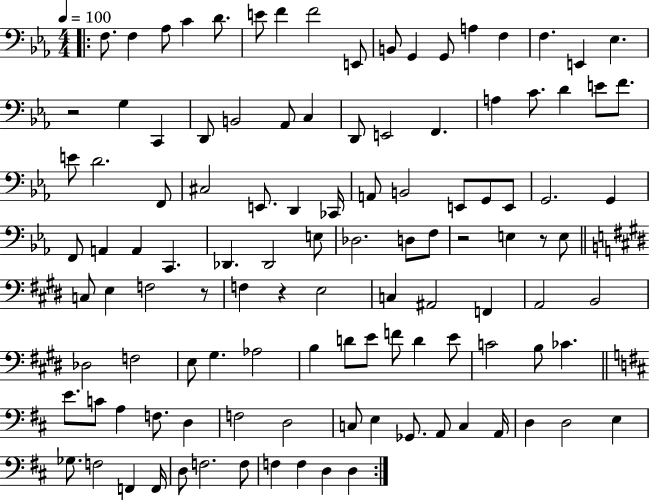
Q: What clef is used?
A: bass